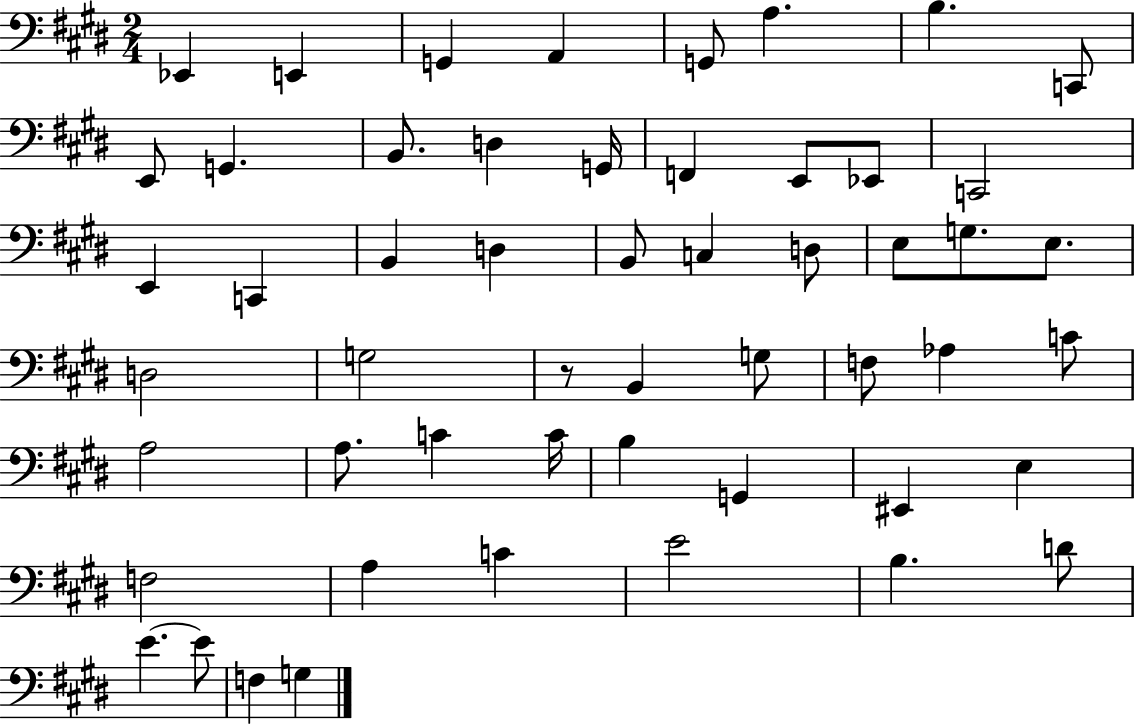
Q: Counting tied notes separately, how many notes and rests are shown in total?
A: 53